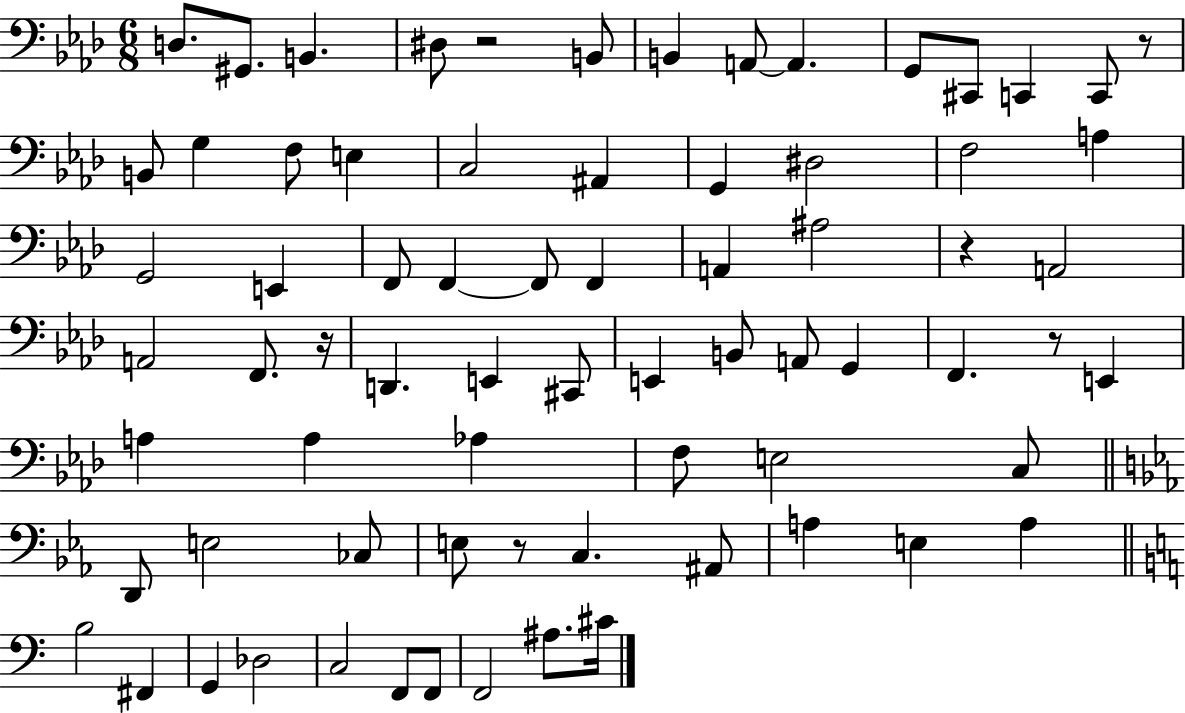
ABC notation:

X:1
T:
M:6/8
L:1/8
K:Ab clef=bass
=D,3/2 ^G,,3/2 =B,,3 | ^D, z4 =B,, | =B,,2 =A,,- =A,,3 | G,, ^C,, =C,,2 =C,, z |
=B,, G,2 F, =E,2 | C,4 ^A,,2 | G,,2 ^D,4 | F,4 =A,2 |
G,,4 =E,,2 | F,, F,,2- F,, F,,2 | =A,,2 ^A,4 | z2 =A,,4 |
=A,,4 F,,3/2 z/2 | =D,,3 =E,,2 ^C,, | =E,,2 =B,, =A,, G,,2 | F,,3 z =E,,2 |
=A,2 =A,2 _A,2 | F, =E,4 C, ||
K:Cm clef=bass
D,, =E,4 _C, | =E, z C,3 ^A,, | =A,2 =E,2 =A,2 ||
K:C clef=bass
B,4 ^F,,2 | G,,2 _D,4 | C,4 F,, F,, | F,,4 ^A,3/2 ^C/2 |]